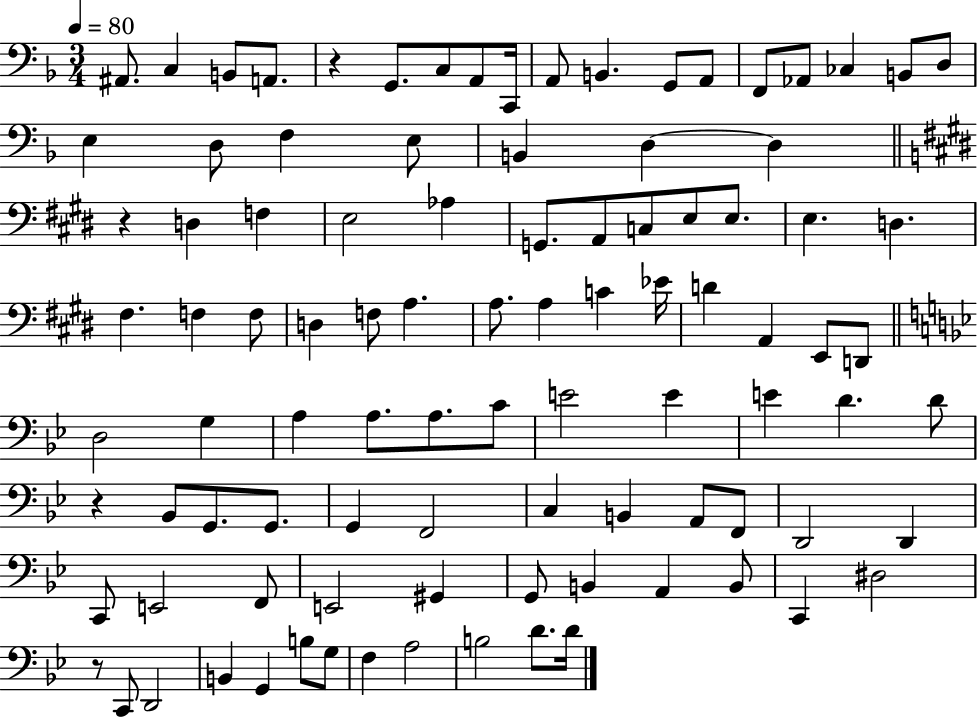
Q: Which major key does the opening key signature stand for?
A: F major